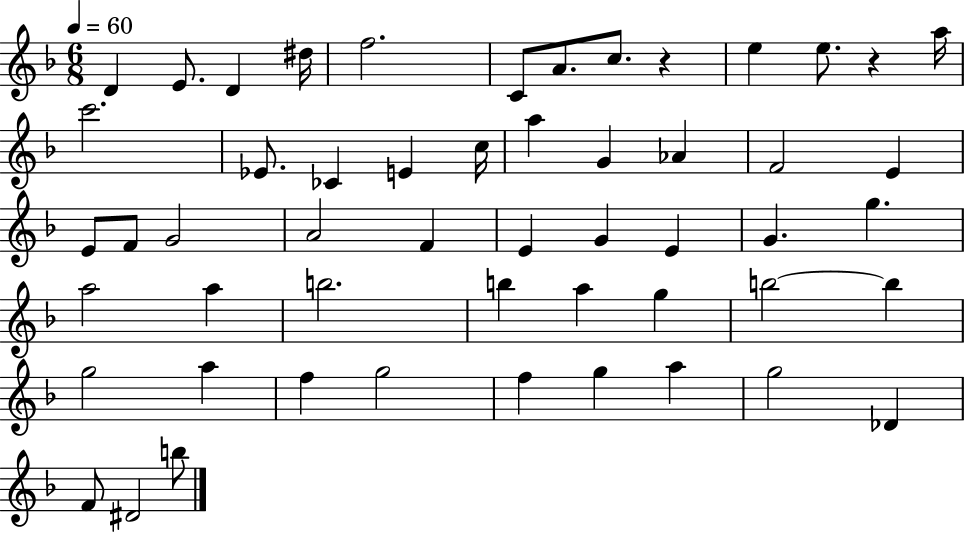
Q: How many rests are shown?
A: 2